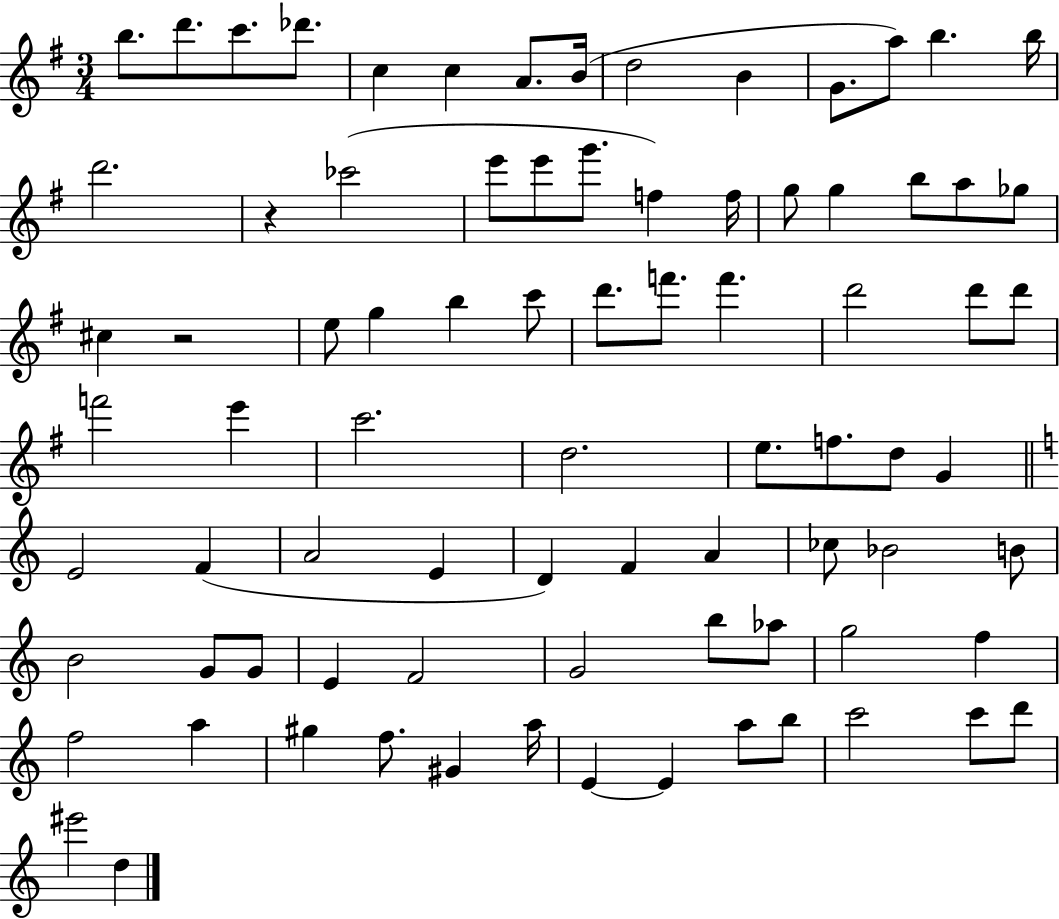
X:1
T:
M:3/4
L:1/8
K:G
b3/2 d'3/2 c'3/2 _d'3/2 | c2 c2 A3/2 (B/2 | d4 B2 | G3/2 a) b3 b/2 |
d'6 | z2 (_c'4 | e' e' g'3/2 =f2) =f/2 | g g2 b a _g |
^c2 z4 | e g2 b2 c' | d'3/2 =f'3/2 =f'3 | d'4 d' d' |
=f'4 e'2 | c'6 | d6 | e3/2 =f3/2 d G2 ||
K:Am
E4 (F2 | A4 E2 | D2) F2 A2 | _c _B4 =B |
B4 G G | E2 F4 | G4 b _a | g4 f2 |
f4 a2 | ^g2 f3/2 ^G2 a/2 | E2- E2 a b | c'4 c' d' |
^e'4 d2 |]